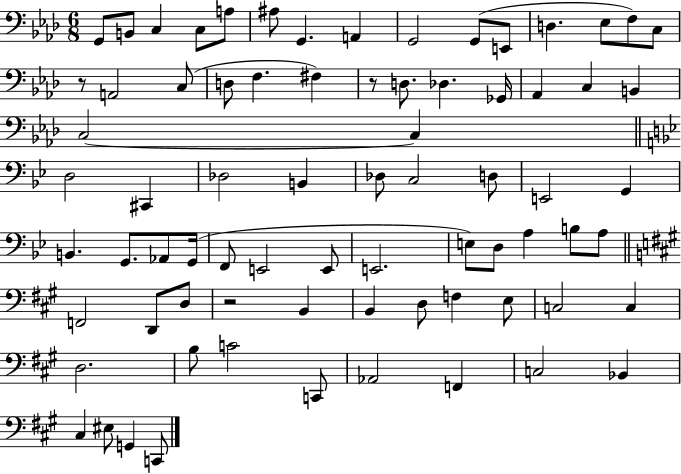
{
  \clef bass
  \numericTimeSignature
  \time 6/8
  \key aes \major
  g,8 b,8 c4 c8 a8 | ais8 g,4. a,4 | g,2 g,8( e,8 | d4. ees8 f8) c8 | \break r8 a,2 c8( | d8 f4. fis4) | r8 d8. des4. ges,16 | aes,4 c4 b,4 | \break c2~ c4 | \bar "||" \break \key bes \major d2 cis,4 | des2 b,4 | des8 c2 d8 | e,2 g,4 | \break b,4. g,8. aes,8 g,16( | f,8 e,2 e,8 | e,2. | e8) d8 a4 b8 a8 | \break \bar "||" \break \key a \major f,2 d,8 d8 | r2 b,4 | b,4 d8 f4 e8 | c2 c4 | \break d2. | b8 c'2 c,8 | aes,2 f,4 | c2 bes,4 | \break cis4 eis8 g,4 c,8 | \bar "|."
}